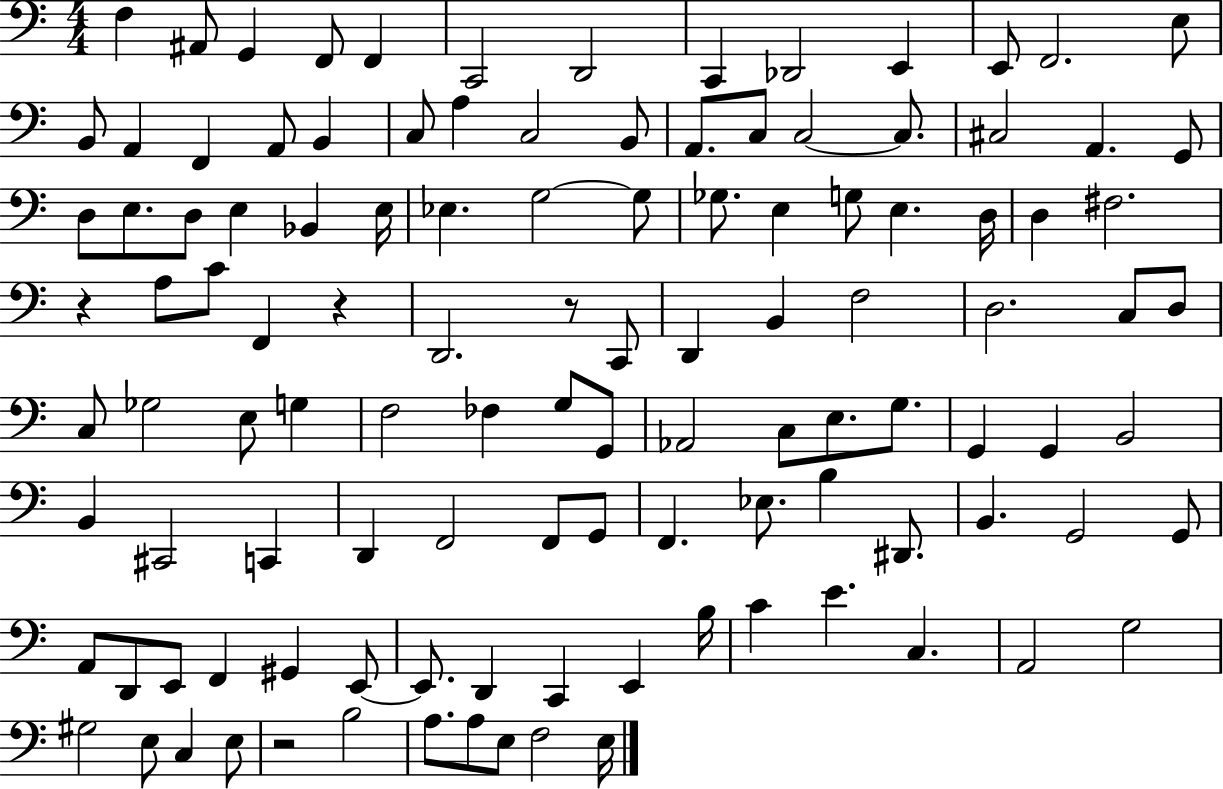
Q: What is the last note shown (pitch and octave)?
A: E3